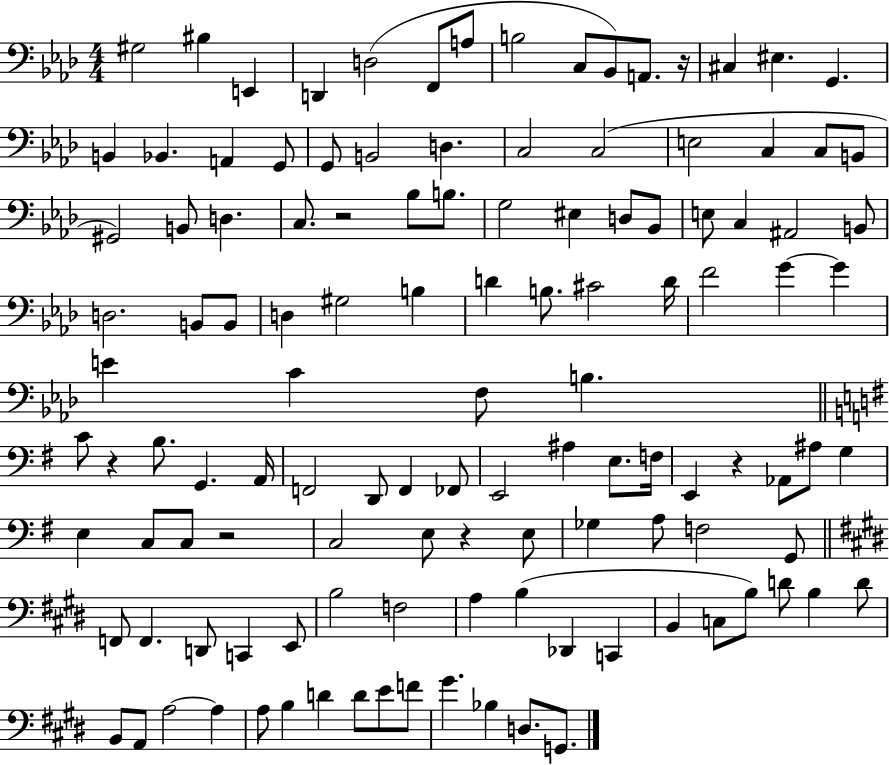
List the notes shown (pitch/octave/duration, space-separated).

G#3/h B#3/q E2/q D2/q D3/h F2/e A3/e B3/h C3/e Bb2/e A2/e. R/s C#3/q E#3/q. G2/q. B2/q Bb2/q. A2/q G2/e G2/e B2/h D3/q. C3/h C3/h E3/h C3/q C3/e B2/e G#2/h B2/e D3/q. C3/e. R/h Bb3/e B3/e. G3/h E#3/q D3/e Bb2/e E3/e C3/q A#2/h B2/e D3/h. B2/e B2/e D3/q G#3/h B3/q D4/q B3/e. C#4/h D4/s F4/h G4/q G4/q E4/q C4/q F3/e B3/q. C4/e R/q B3/e. G2/q. A2/s F2/h D2/e F2/q Fb2/e E2/h A#3/q E3/e. F3/s E2/q R/q Ab2/e A#3/e G3/q E3/q C3/e C3/e R/h C3/h E3/e R/q E3/e Gb3/q A3/e F3/h G2/e F2/e F2/q. D2/e C2/q E2/e B3/h F3/h A3/q B3/q Db2/q C2/q B2/q C3/e B3/e D4/e B3/q D4/e B2/e A2/e A3/h A3/q A3/e B3/q D4/q D4/e E4/e F4/e G#4/q. Bb3/q D3/e. G2/e.